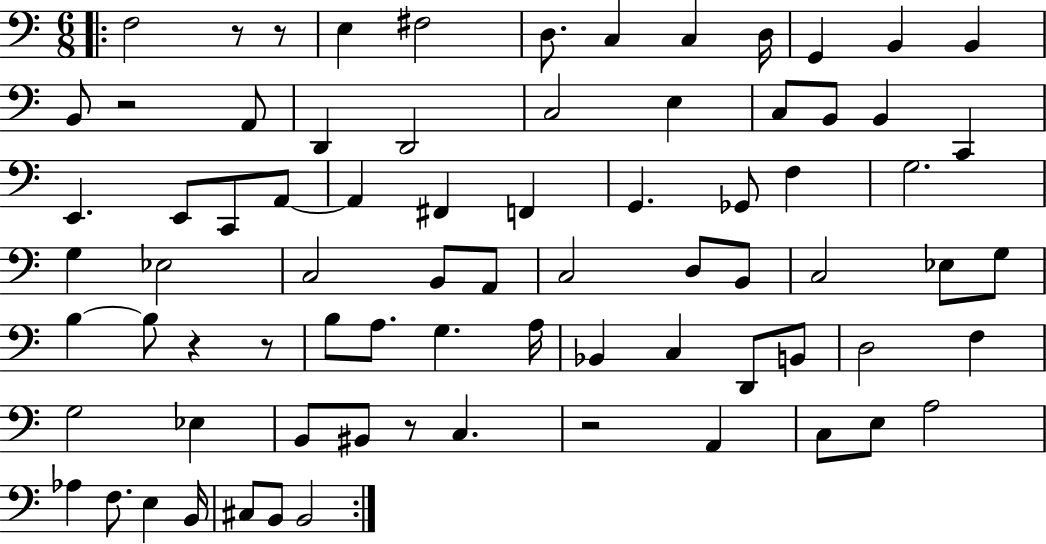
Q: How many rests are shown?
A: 7